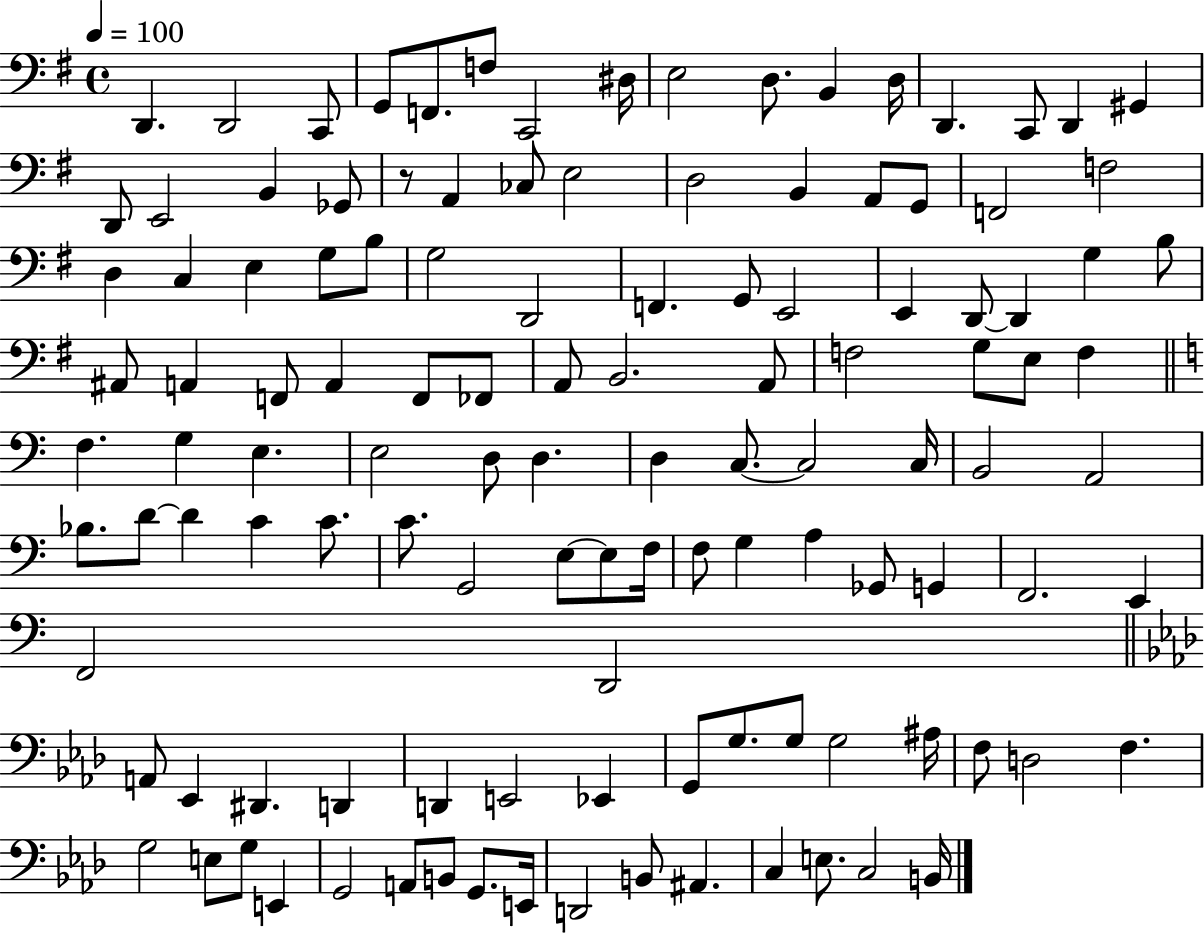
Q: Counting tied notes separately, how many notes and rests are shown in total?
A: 120